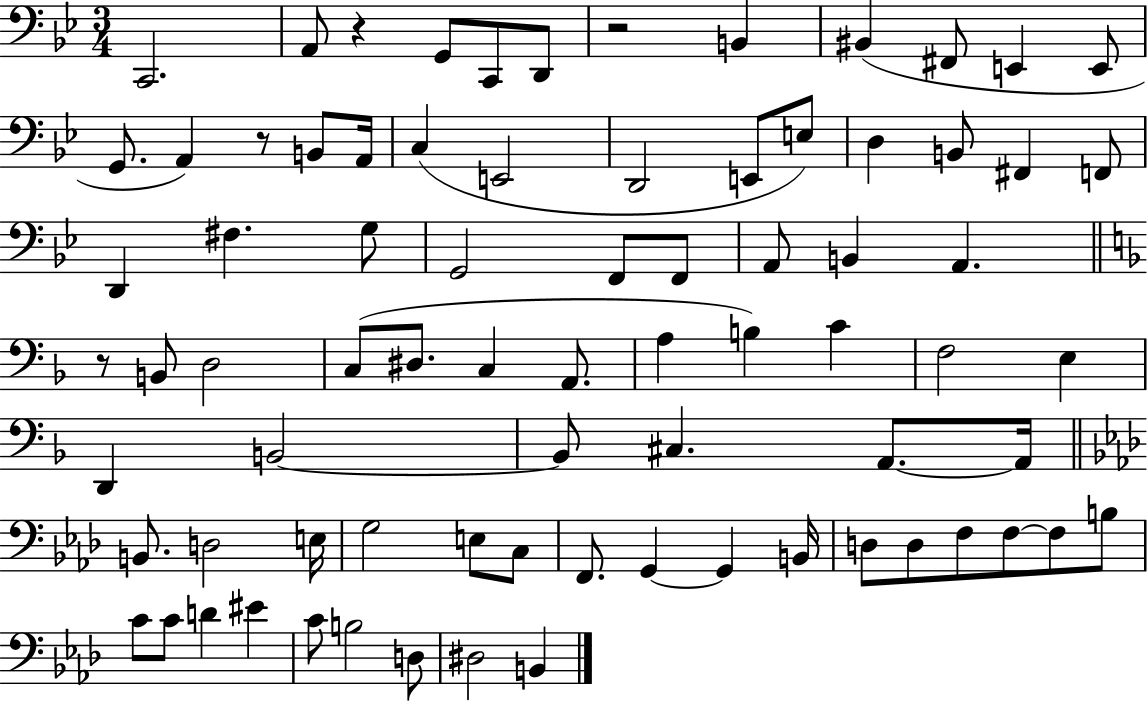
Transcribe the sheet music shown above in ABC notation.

X:1
T:
M:3/4
L:1/8
K:Bb clef=bass
C,,6 | A,, z2 G,, C,, D,, | z4 =B,,2 | (^B,,2 ^F,, =E,,2 =E,, |
G,,3/2 A,,2) z =B,, A,,/2 | (C,2 =E,,4 | D,,4 =E,, =E,) | D,2 =B,, ^F,,2 =F,, |
D,,2 ^F,3 G, | G,,4 F,, F,, | A,, =B,,2 A,,3 ||
K:F clef=bass
z =B,, D,4 | (C, ^D,3/2 C,2 A,,3/2 | A,2 =B,2) C2 | F,4 E,2 |
D,,2 =B,,4- | =B,, ^C,3 A,,3/2- A,,/2 ||
K:Ab clef=bass
=B,,3/2 =D,4 =E,/2 | G,4 =E, C, | F,,3/2 G,,2- G,,2 =B,,/2 | =D, =D, F, F,- F, =B, |
C C =D2 ^E2 | C =B,4 =D, | ^D,4 =B,,2 |]